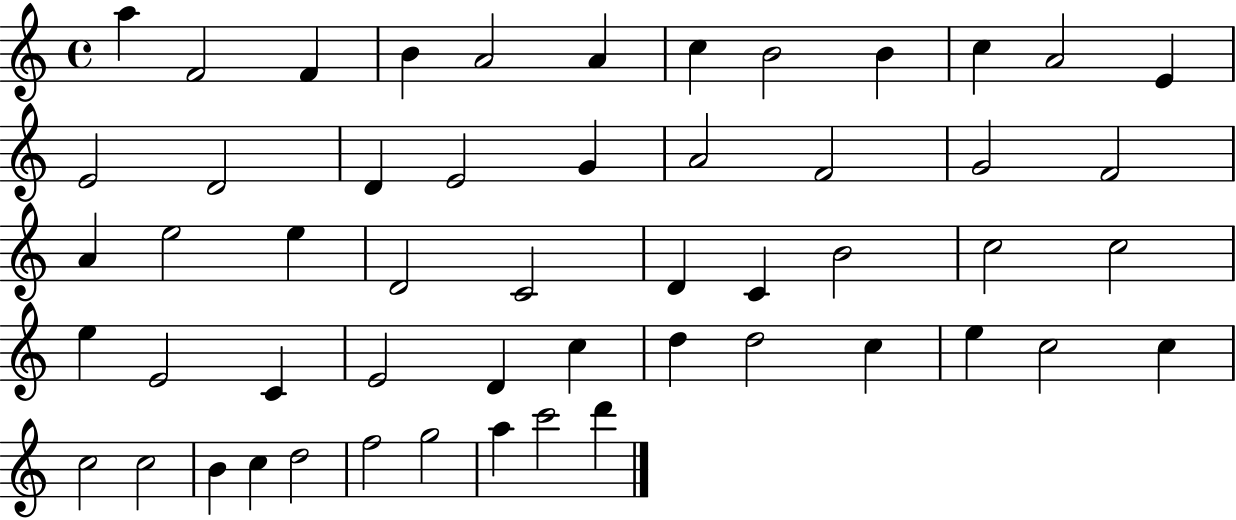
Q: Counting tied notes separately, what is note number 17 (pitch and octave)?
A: G4